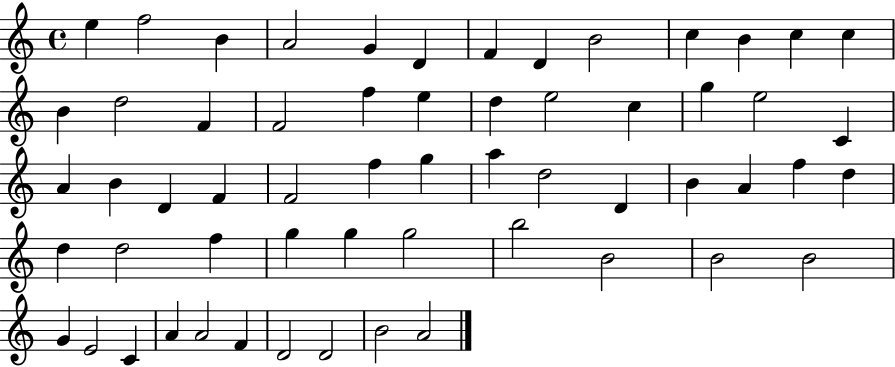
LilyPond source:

{
  \clef treble
  \time 4/4
  \defaultTimeSignature
  \key c \major
  e''4 f''2 b'4 | a'2 g'4 d'4 | f'4 d'4 b'2 | c''4 b'4 c''4 c''4 | \break b'4 d''2 f'4 | f'2 f''4 e''4 | d''4 e''2 c''4 | g''4 e''2 c'4 | \break a'4 b'4 d'4 f'4 | f'2 f''4 g''4 | a''4 d''2 d'4 | b'4 a'4 f''4 d''4 | \break d''4 d''2 f''4 | g''4 g''4 g''2 | b''2 b'2 | b'2 b'2 | \break g'4 e'2 c'4 | a'4 a'2 f'4 | d'2 d'2 | b'2 a'2 | \break \bar "|."
}